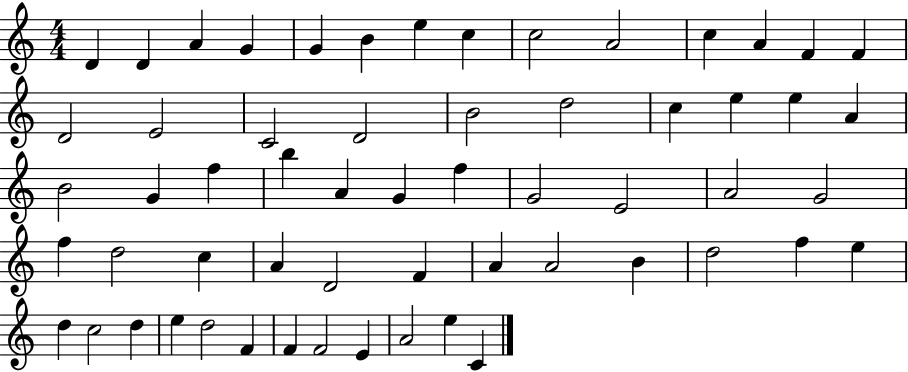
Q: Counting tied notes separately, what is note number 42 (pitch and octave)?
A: A4